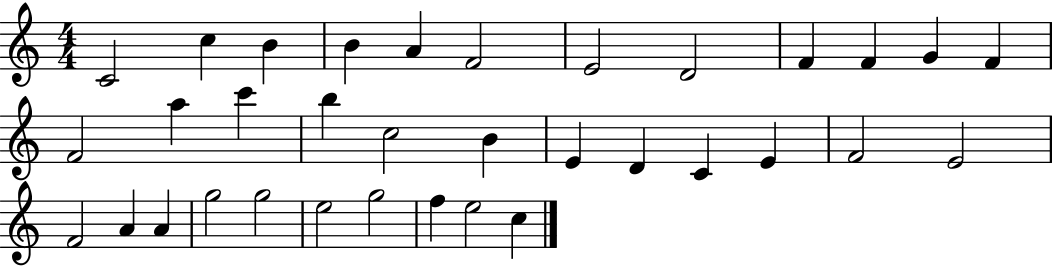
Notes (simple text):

C4/h C5/q B4/q B4/q A4/q F4/h E4/h D4/h F4/q F4/q G4/q F4/q F4/h A5/q C6/q B5/q C5/h B4/q E4/q D4/q C4/q E4/q F4/h E4/h F4/h A4/q A4/q G5/h G5/h E5/h G5/h F5/q E5/h C5/q